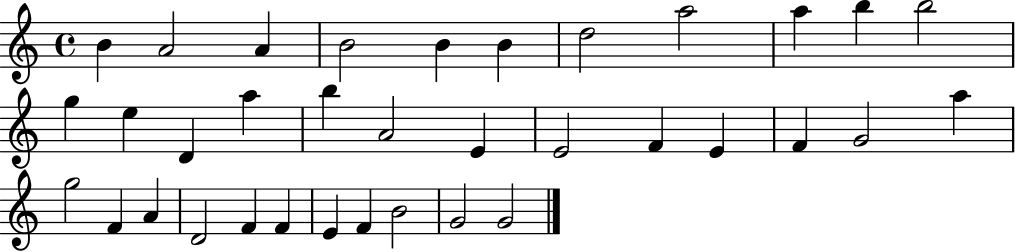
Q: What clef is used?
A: treble